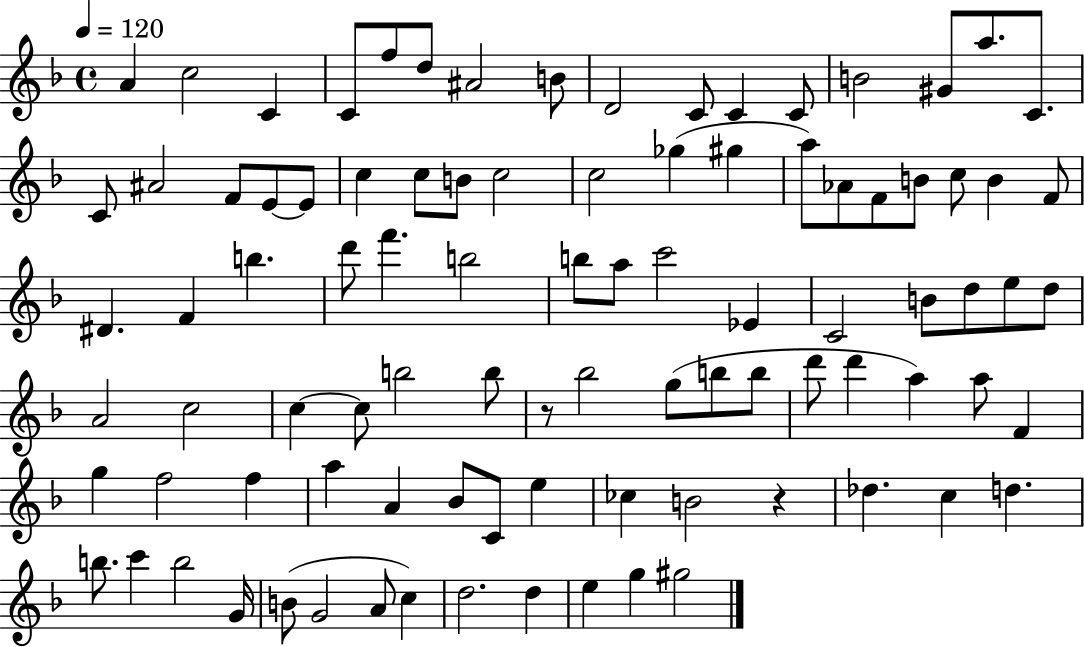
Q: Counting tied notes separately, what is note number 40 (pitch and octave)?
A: F6